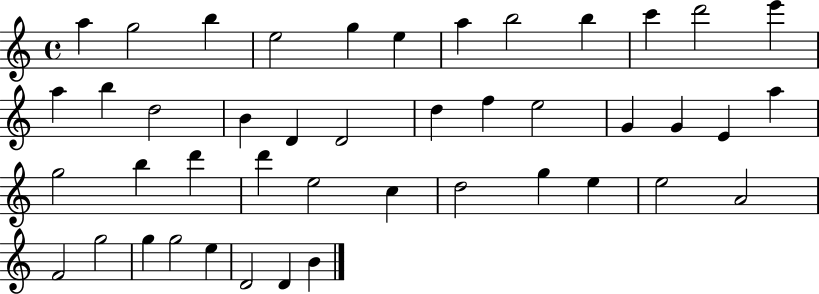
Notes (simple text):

A5/q G5/h B5/q E5/h G5/q E5/q A5/q B5/h B5/q C6/q D6/h E6/q A5/q B5/q D5/h B4/q D4/q D4/h D5/q F5/q E5/h G4/q G4/q E4/q A5/q G5/h B5/q D6/q D6/q E5/h C5/q D5/h G5/q E5/q E5/h A4/h F4/h G5/h G5/q G5/h E5/q D4/h D4/q B4/q